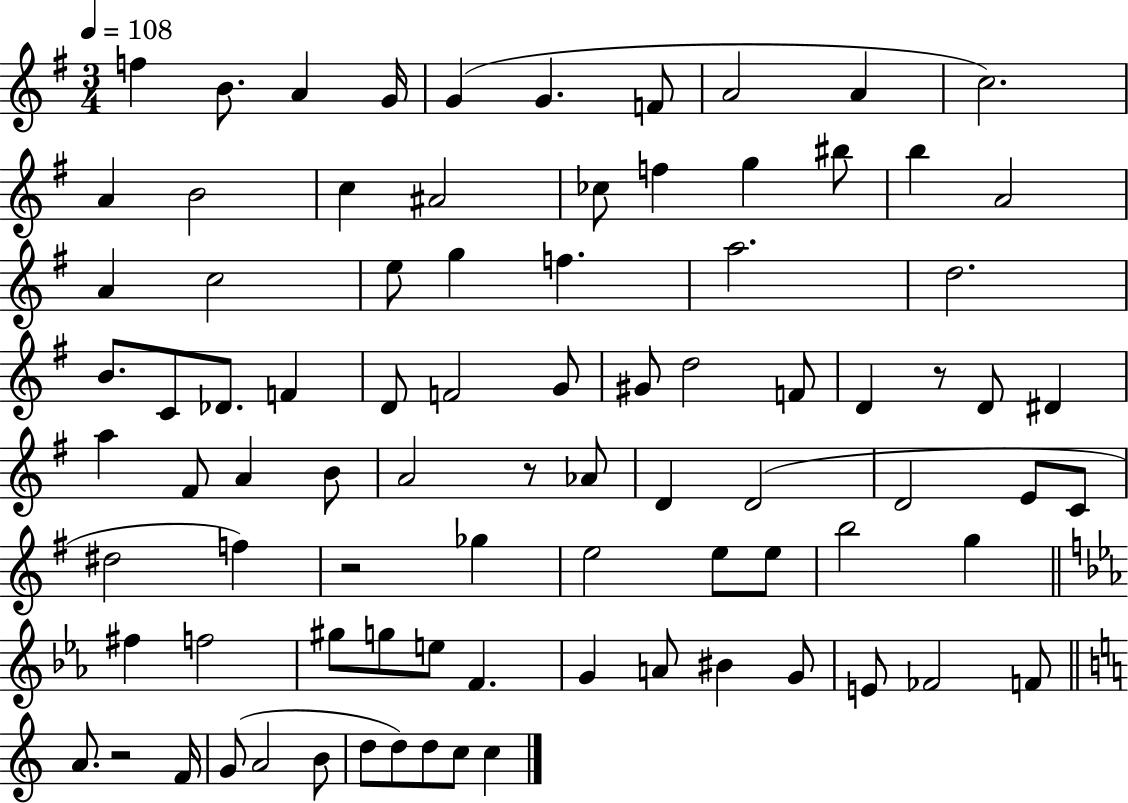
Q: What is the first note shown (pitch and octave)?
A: F5